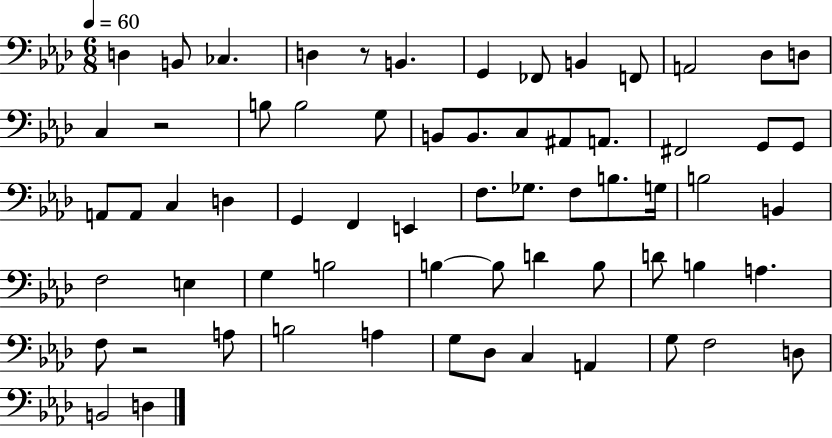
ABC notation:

X:1
T:
M:6/8
L:1/8
Q:1/4=60
K:Ab clef=bass
=D,2 =B,, _C,3 | =D,2 z =B,,3 | G,,2 _F,, =B,,2 =F,, | =A,,4 D, =D, |
C,2 z4 | =B, =B,4 G, | =B,, =B,,3/2 C, ^A,, =A,,3/2 | ^F,,4 G,, G,, |
=A,, =A,, C,2 =D,2 | G,,2 F,,2 =E,,2 | F,3/2 _G,3/2 F, =B,3/2 =G,/2 | =B,4 =B,,2 |
F,4 =E,2 | G,2 =B,4 | =B,2- =B, =D2 =B, | =D =B,2 =A,3 |
F, z4 =A, | =B,4 =A,2 | G, D, C,2 =A,,2 | G, F,4 =D, |
=B,,4 =D,2 |]